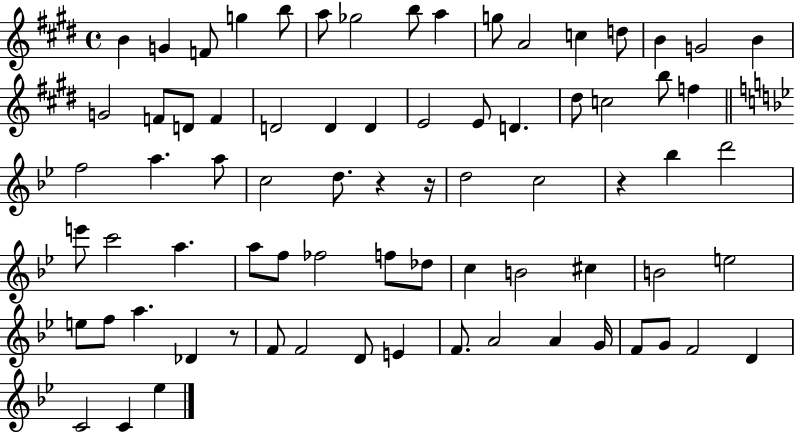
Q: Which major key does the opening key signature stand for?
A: E major